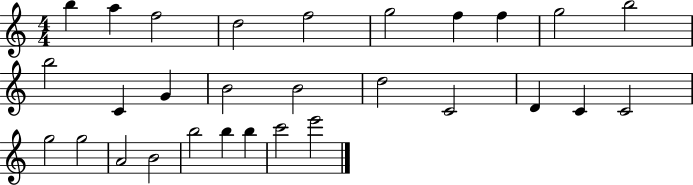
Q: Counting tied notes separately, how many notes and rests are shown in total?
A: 29